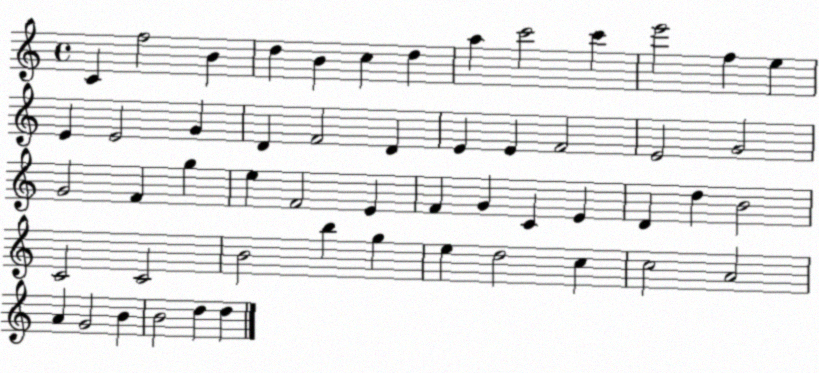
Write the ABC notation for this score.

X:1
T:
M:C
L:1/8
K:C
C2 f4 B2 | d2 B2 c2 d2 | a2 c'4 c'2 | e'4 f2 e2 |
E2 E4 G2 | D2 F4 D2 | E2 E2 F4 | E4 G4 |
G4 F2 g2 | e2 F4 E2 | F2 G2 C2 E2 | D2 d2 B4 |
C4 C4 | B4 b2 g2 | e2 d4 c2 | c4 A4 |
A2 G4 B2 | B4 d2 d2 |]